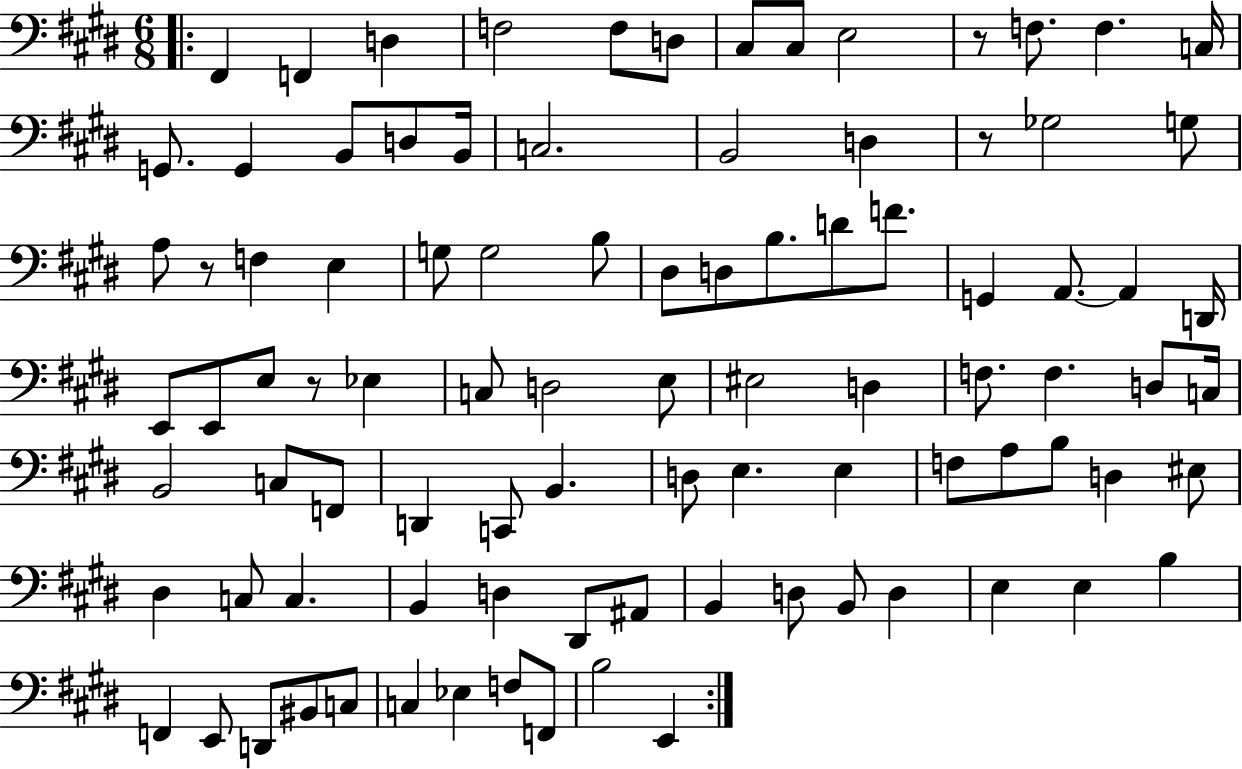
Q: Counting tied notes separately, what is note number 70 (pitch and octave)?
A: D#2